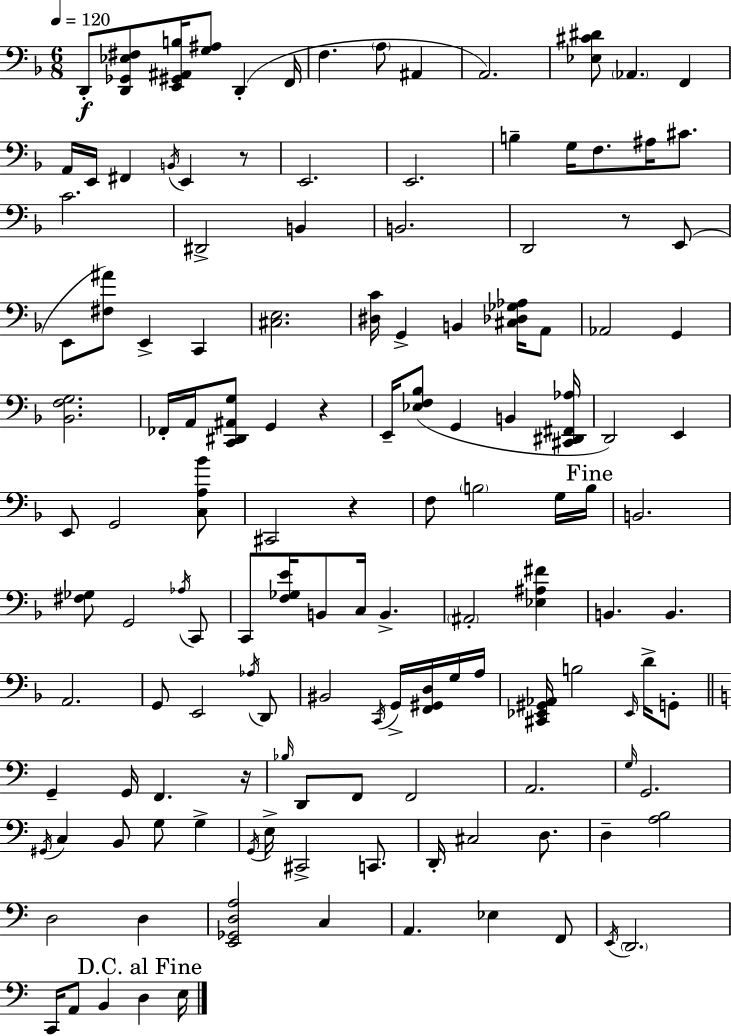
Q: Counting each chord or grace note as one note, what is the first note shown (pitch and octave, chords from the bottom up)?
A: D2